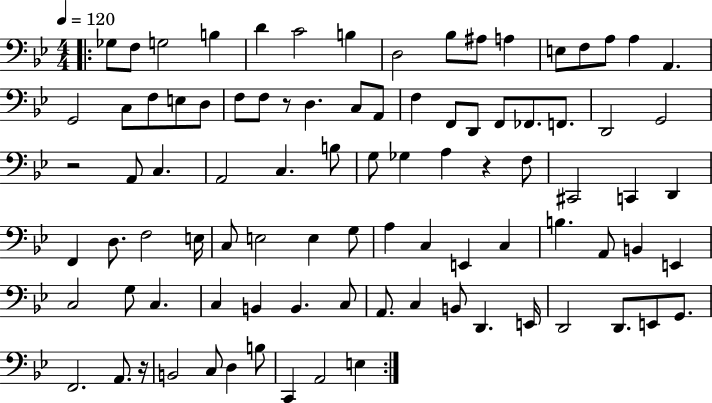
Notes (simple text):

Gb3/e F3/e G3/h B3/q D4/q C4/h B3/q D3/h Bb3/e A#3/e A3/q E3/e F3/e A3/e A3/q A2/q. G2/h C3/e F3/e E3/e D3/e F3/e F3/e R/e D3/q. C3/e A2/e F3/q F2/e D2/e F2/e Fb2/e. F2/e. D2/h G2/h R/h A2/e C3/q. A2/h C3/q. B3/e G3/e Gb3/q A3/q R/q F3/e C#2/h C2/q D2/q F2/q D3/e. F3/h E3/s C3/e E3/h E3/q G3/e A3/q C3/q E2/q C3/q B3/q. A2/e B2/q E2/q C3/h G3/e C3/q. C3/q B2/q B2/q. C3/e A2/e. C3/q B2/e D2/q. E2/s D2/h D2/e. E2/e G2/e. F2/h. A2/e. R/s B2/h C3/e D3/q B3/e C2/q A2/h E3/q